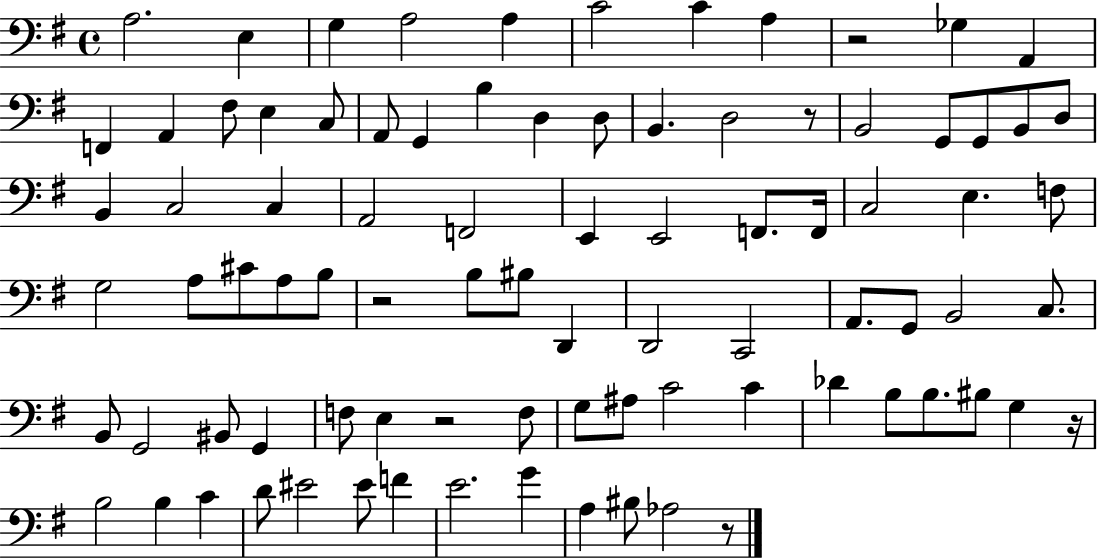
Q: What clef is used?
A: bass